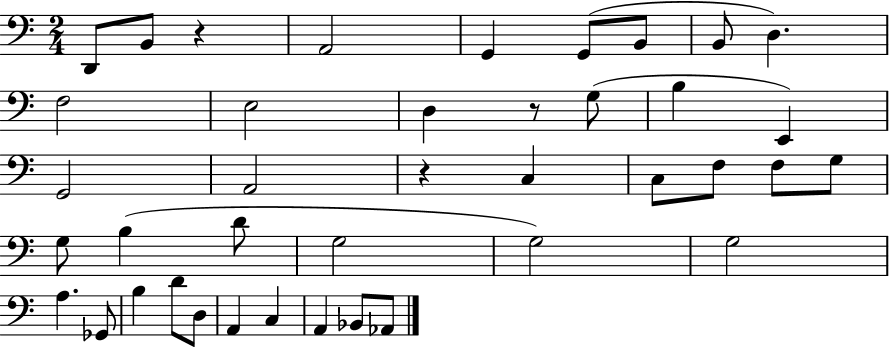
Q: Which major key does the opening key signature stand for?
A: C major